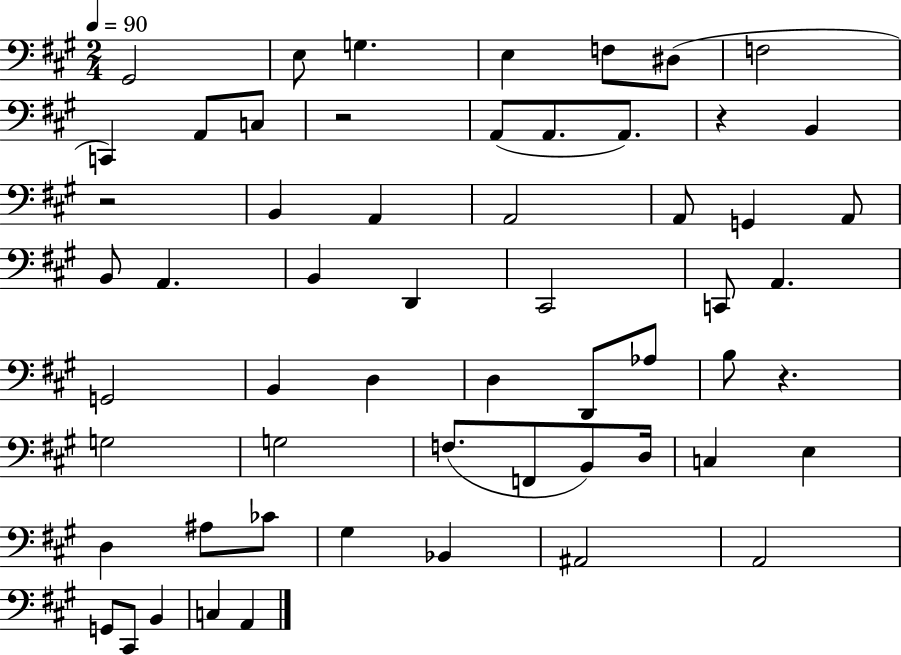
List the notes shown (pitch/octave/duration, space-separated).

G#2/h E3/e G3/q. E3/q F3/e D#3/e F3/h C2/q A2/e C3/e R/h A2/e A2/e. A2/e. R/q B2/q R/h B2/q A2/q A2/h A2/e G2/q A2/e B2/e A2/q. B2/q D2/q C#2/h C2/e A2/q. G2/h B2/q D3/q D3/q D2/e Ab3/e B3/e R/q. G3/h G3/h F3/e. F2/e B2/e D3/s C3/q E3/q D3/q A#3/e Cb4/e G#3/q Bb2/q A#2/h A2/h G2/e C#2/e B2/q C3/q A2/q